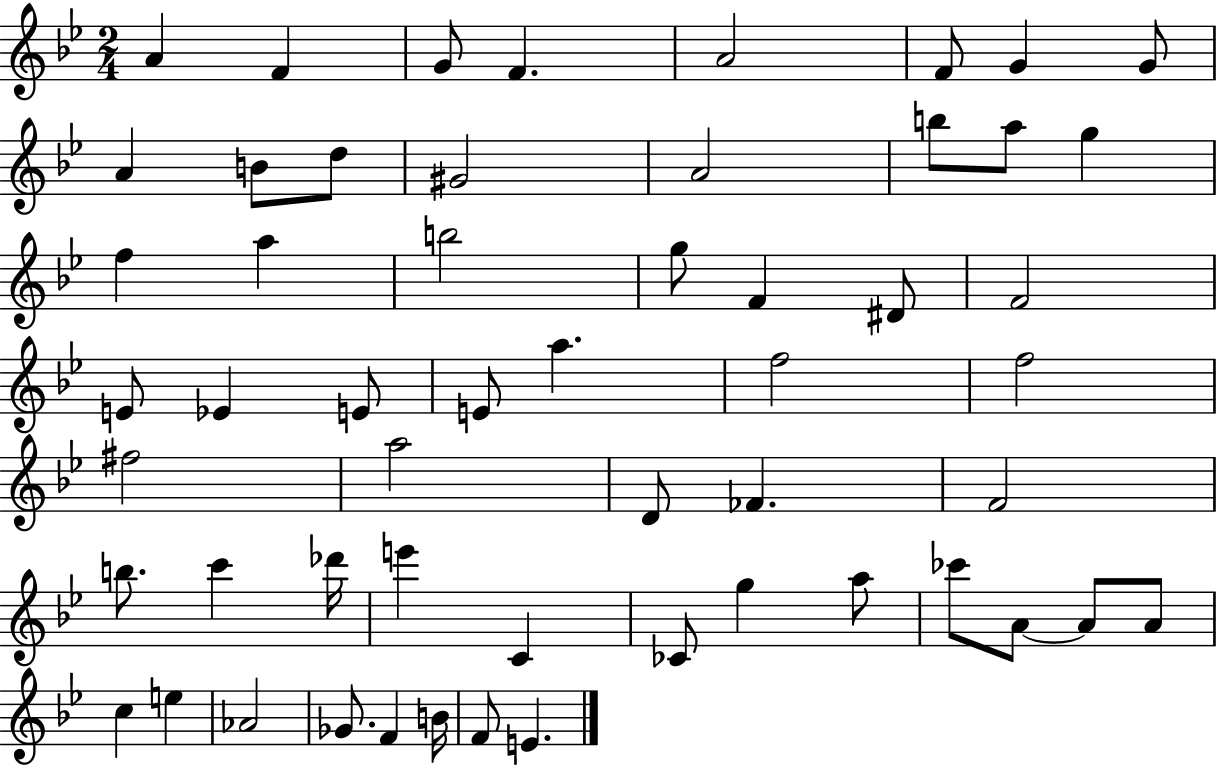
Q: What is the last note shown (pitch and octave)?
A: E4